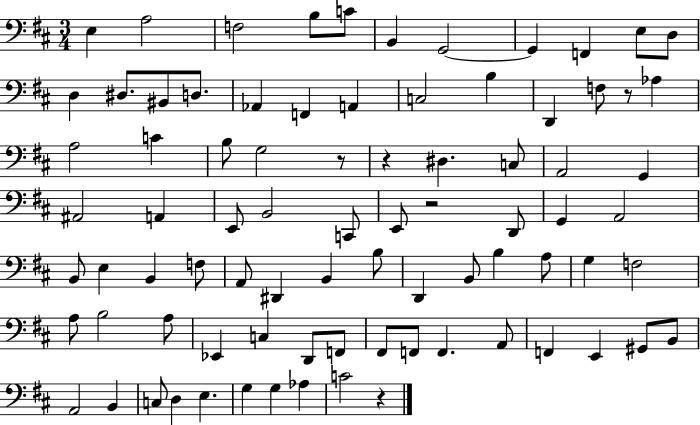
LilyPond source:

{
  \clef bass
  \numericTimeSignature
  \time 3/4
  \key d \major
  e4 a2 | f2 b8 c'8 | b,4 g,2~ | g,4 f,4 e8 d8 | \break d4 dis8. bis,8 d8. | aes,4 f,4 a,4 | c2 b4 | d,4 f8 r8 aes4 | \break a2 c'4 | b8 g2 r8 | r4 dis4. c8 | a,2 g,4 | \break ais,2 a,4 | e,8 b,2 c,8 | e,8 r2 d,8 | g,4 a,2 | \break b,8 e4 b,4 f8 | a,8 dis,4 b,4 b8 | d,4 b,8 b4 a8 | g4 f2 | \break a8 b2 a8 | ees,4 c4 d,8 f,8 | fis,8 f,8 f,4. a,8 | f,4 e,4 gis,8 b,8 | \break a,2 b,4 | c8 d4 e4. | g4 g4 aes4 | c'2 r4 | \break \bar "|."
}